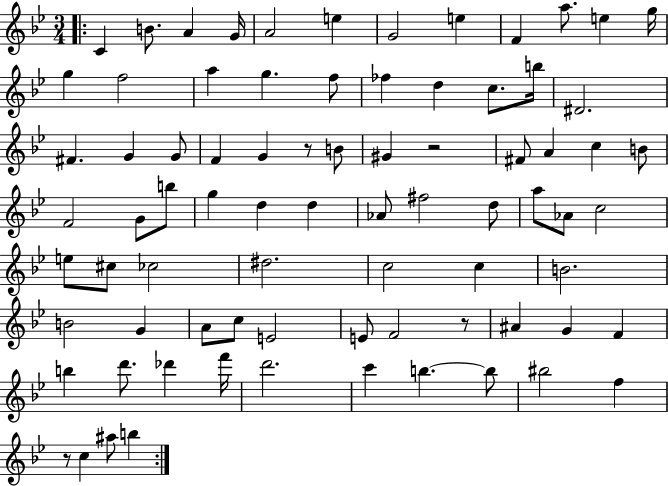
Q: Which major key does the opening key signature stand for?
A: Bb major